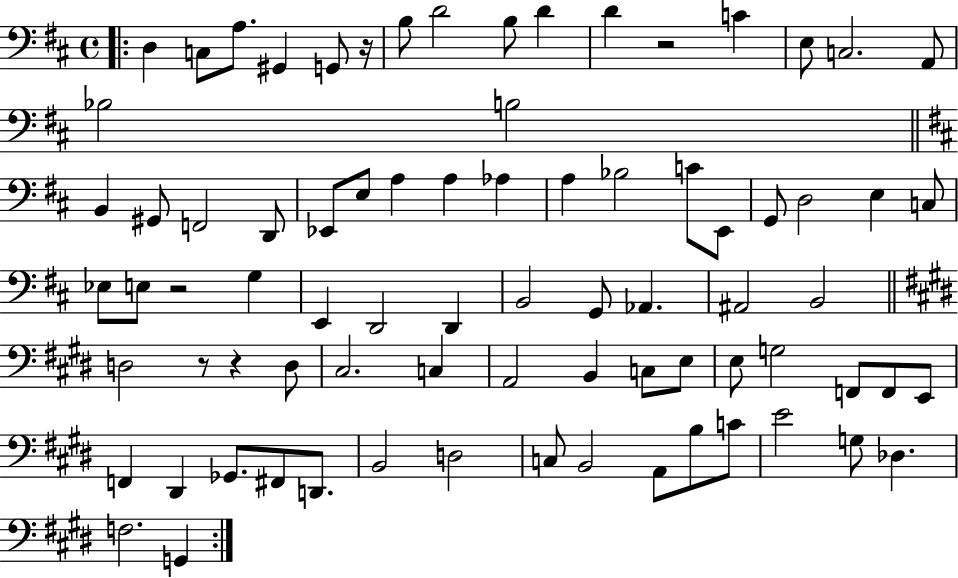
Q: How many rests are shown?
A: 5